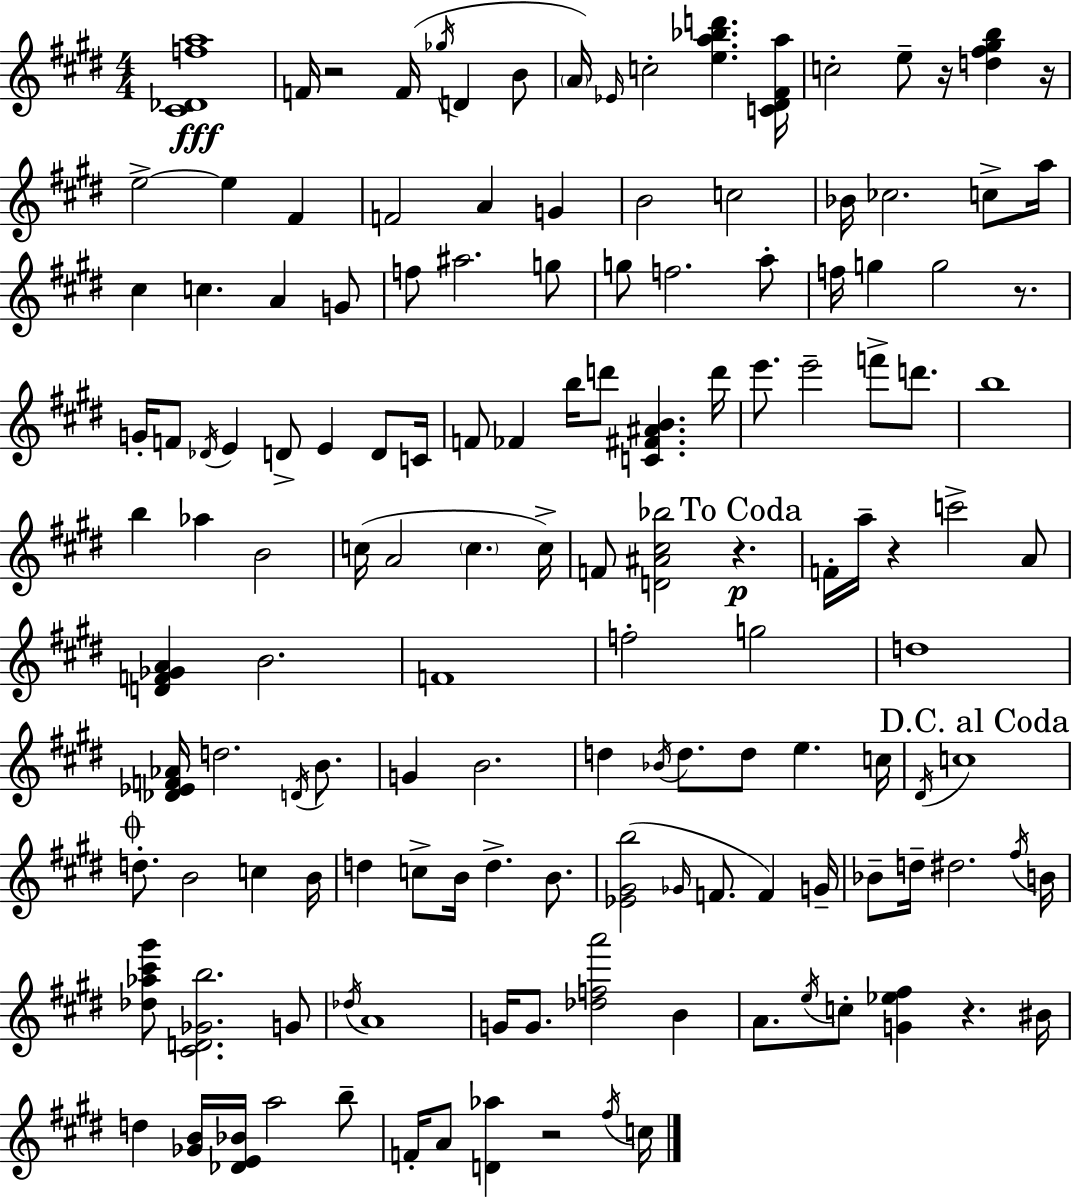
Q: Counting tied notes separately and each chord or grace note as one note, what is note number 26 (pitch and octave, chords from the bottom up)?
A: A5